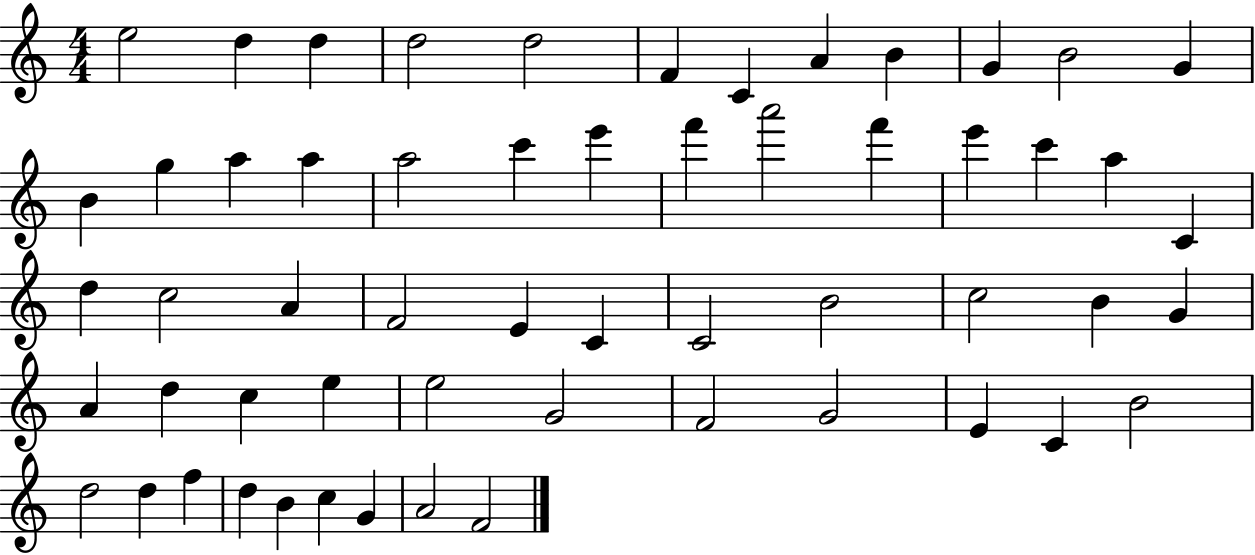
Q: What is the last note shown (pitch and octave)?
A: F4